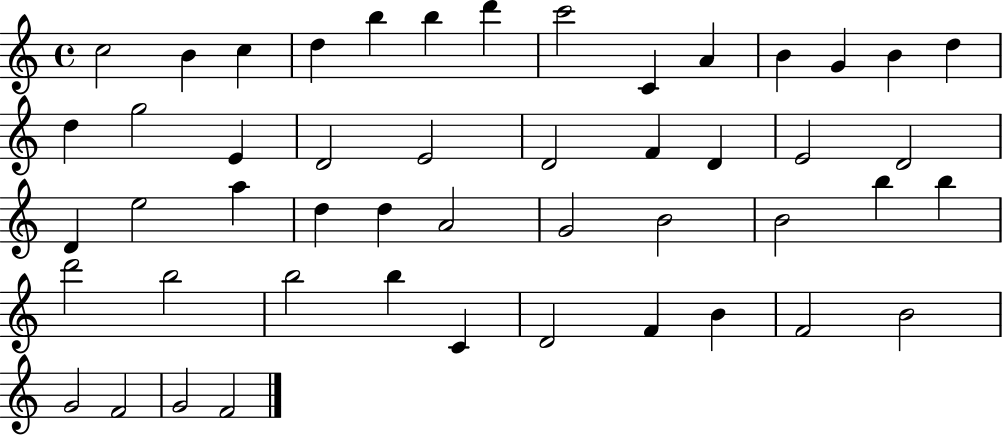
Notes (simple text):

C5/h B4/q C5/q D5/q B5/q B5/q D6/q C6/h C4/q A4/q B4/q G4/q B4/q D5/q D5/q G5/h E4/q D4/h E4/h D4/h F4/q D4/q E4/h D4/h D4/q E5/h A5/q D5/q D5/q A4/h G4/h B4/h B4/h B5/q B5/q D6/h B5/h B5/h B5/q C4/q D4/h F4/q B4/q F4/h B4/h G4/h F4/h G4/h F4/h